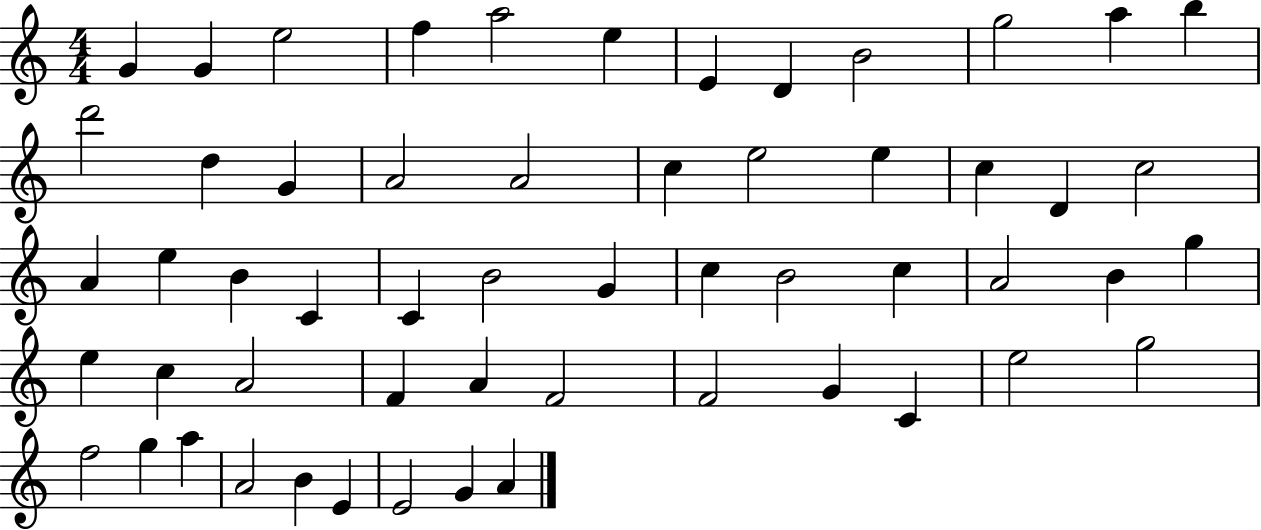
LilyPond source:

{
  \clef treble
  \numericTimeSignature
  \time 4/4
  \key c \major
  g'4 g'4 e''2 | f''4 a''2 e''4 | e'4 d'4 b'2 | g''2 a''4 b''4 | \break d'''2 d''4 g'4 | a'2 a'2 | c''4 e''2 e''4 | c''4 d'4 c''2 | \break a'4 e''4 b'4 c'4 | c'4 b'2 g'4 | c''4 b'2 c''4 | a'2 b'4 g''4 | \break e''4 c''4 a'2 | f'4 a'4 f'2 | f'2 g'4 c'4 | e''2 g''2 | \break f''2 g''4 a''4 | a'2 b'4 e'4 | e'2 g'4 a'4 | \bar "|."
}